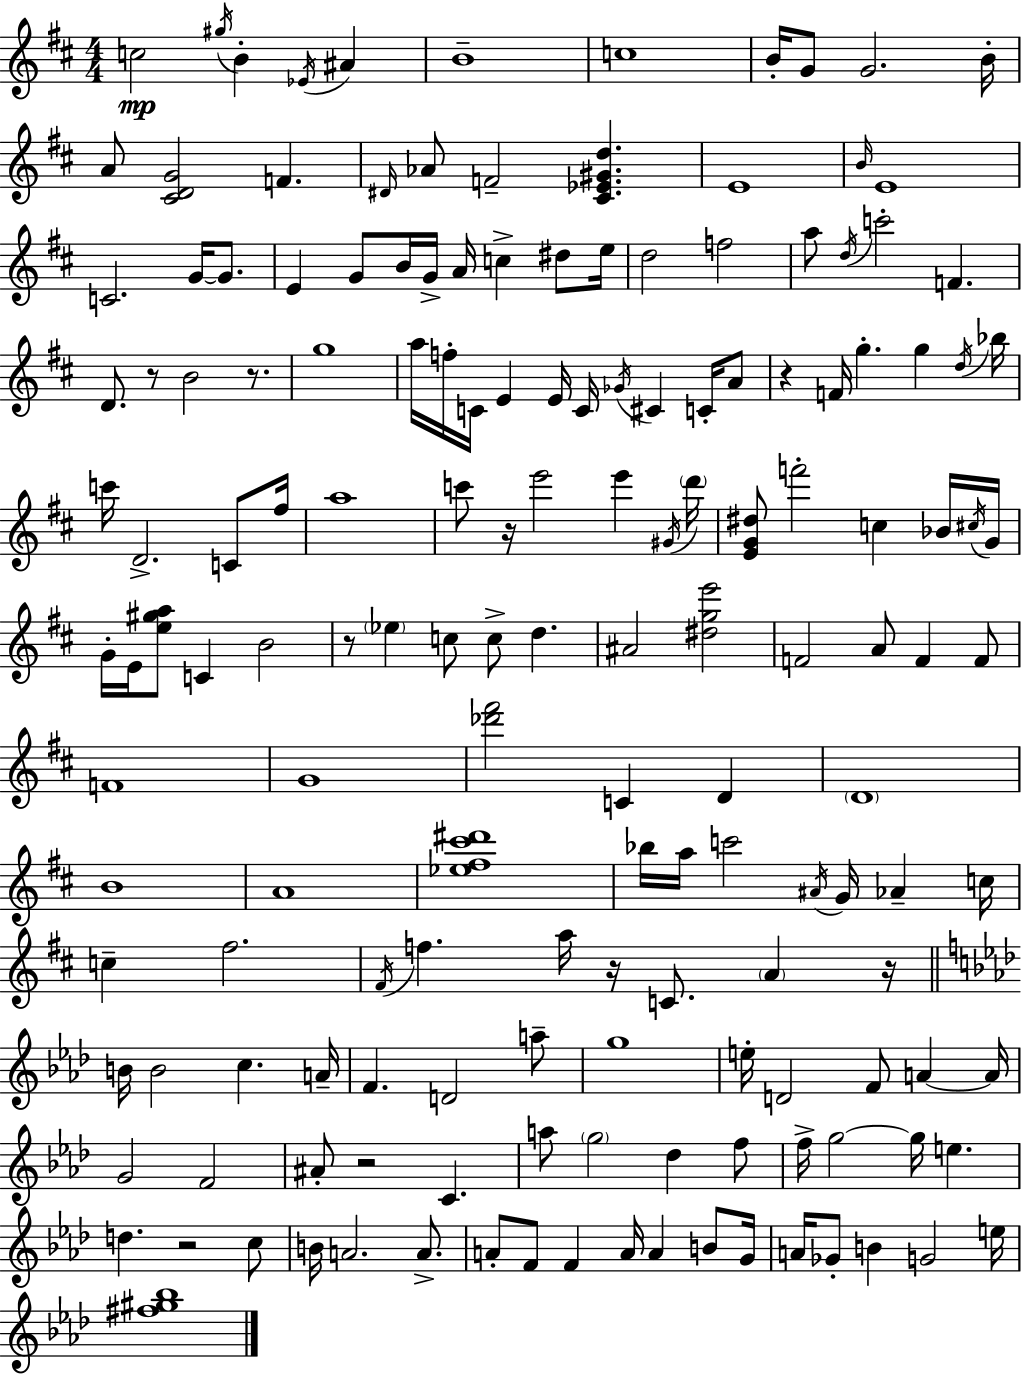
C5/h {G#5/s} B4/q {Eb4/s} A#4/q B4/w C5/w B4/s G4/e G4/h. B4/s A4/e [C#4,D4,G4]/h F4/q. {D#4/s} Ab4/e F4/h [C#4,Eb4,G#4,D5]/q. E4/w {B4/s} E4/w C4/h. G4/s G4/e. E4/q G4/e B4/s G4/s A4/s C5/q D#5/e E5/s D5/h F5/h A5/e {D5/s} C6/h F4/q. D4/e. R/e B4/h R/e. G5/w A5/s F5/s C4/s E4/q E4/s C4/s {Gb4/s} C#4/q C4/s A4/e R/q F4/s G5/q. G5/q {D5/s} Bb5/s C6/s D4/h. C4/e F#5/s A5/w C6/e R/s E6/h E6/q {G#4/s} D6/s [E4,G4,D#5]/e F6/h C5/q Bb4/s {C#5/s} G4/s G4/s E4/s [E5,G#5,A5]/e C4/q B4/h R/e Eb5/q C5/e C5/e D5/q. A#4/h [D#5,G5,E6]/h F4/h A4/e F4/q F4/e F4/w G4/w [Db6,F#6]/h C4/q D4/q D4/w B4/w A4/w [Eb5,F#5,C#6,D#6]/w Bb5/s A5/s C6/h {A#4/s} G4/s Ab4/q C5/s C5/q F#5/h. {F#4/s} F5/q. A5/s R/s C4/e. A4/q R/s B4/s B4/h C5/q. A4/s F4/q. D4/h A5/e G5/w E5/s D4/h F4/e A4/q A4/s G4/h F4/h A#4/e R/h C4/q. A5/e G5/h Db5/q F5/e F5/s G5/h G5/s E5/q. D5/q. R/h C5/e B4/s A4/h. A4/e. A4/e F4/e F4/q A4/s A4/q B4/e G4/s A4/s Gb4/e B4/q G4/h E5/s [F#5,G#5,Bb5]/w